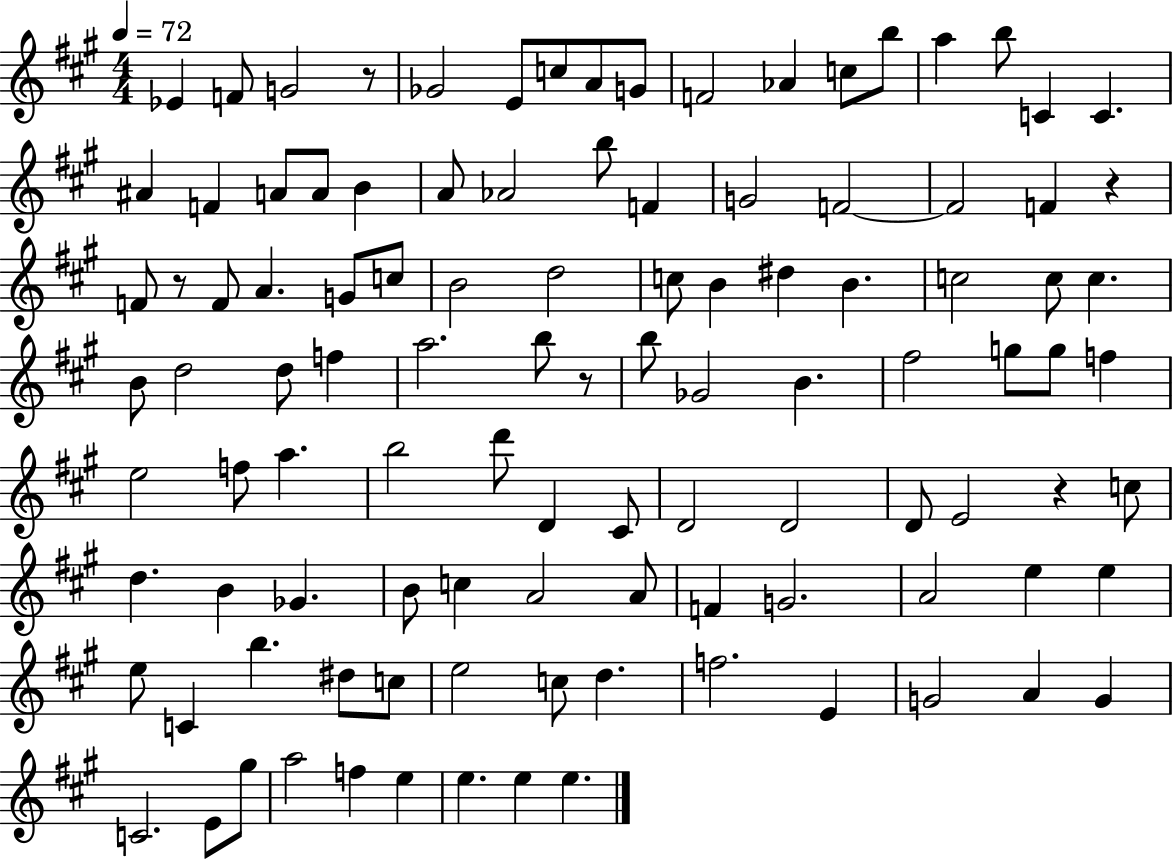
{
  \clef treble
  \numericTimeSignature
  \time 4/4
  \key a \major
  \tempo 4 = 72
  ees'4 f'8 g'2 r8 | ges'2 e'8 c''8 a'8 g'8 | f'2 aes'4 c''8 b''8 | a''4 b''8 c'4 c'4. | \break ais'4 f'4 a'8 a'8 b'4 | a'8 aes'2 b''8 f'4 | g'2 f'2~ | f'2 f'4 r4 | \break f'8 r8 f'8 a'4. g'8 c''8 | b'2 d''2 | c''8 b'4 dis''4 b'4. | c''2 c''8 c''4. | \break b'8 d''2 d''8 f''4 | a''2. b''8 r8 | b''8 ges'2 b'4. | fis''2 g''8 g''8 f''4 | \break e''2 f''8 a''4. | b''2 d'''8 d'4 cis'8 | d'2 d'2 | d'8 e'2 r4 c''8 | \break d''4. b'4 ges'4. | b'8 c''4 a'2 a'8 | f'4 g'2. | a'2 e''4 e''4 | \break e''8 c'4 b''4. dis''8 c''8 | e''2 c''8 d''4. | f''2. e'4 | g'2 a'4 g'4 | \break c'2. e'8 gis''8 | a''2 f''4 e''4 | e''4. e''4 e''4. | \bar "|."
}